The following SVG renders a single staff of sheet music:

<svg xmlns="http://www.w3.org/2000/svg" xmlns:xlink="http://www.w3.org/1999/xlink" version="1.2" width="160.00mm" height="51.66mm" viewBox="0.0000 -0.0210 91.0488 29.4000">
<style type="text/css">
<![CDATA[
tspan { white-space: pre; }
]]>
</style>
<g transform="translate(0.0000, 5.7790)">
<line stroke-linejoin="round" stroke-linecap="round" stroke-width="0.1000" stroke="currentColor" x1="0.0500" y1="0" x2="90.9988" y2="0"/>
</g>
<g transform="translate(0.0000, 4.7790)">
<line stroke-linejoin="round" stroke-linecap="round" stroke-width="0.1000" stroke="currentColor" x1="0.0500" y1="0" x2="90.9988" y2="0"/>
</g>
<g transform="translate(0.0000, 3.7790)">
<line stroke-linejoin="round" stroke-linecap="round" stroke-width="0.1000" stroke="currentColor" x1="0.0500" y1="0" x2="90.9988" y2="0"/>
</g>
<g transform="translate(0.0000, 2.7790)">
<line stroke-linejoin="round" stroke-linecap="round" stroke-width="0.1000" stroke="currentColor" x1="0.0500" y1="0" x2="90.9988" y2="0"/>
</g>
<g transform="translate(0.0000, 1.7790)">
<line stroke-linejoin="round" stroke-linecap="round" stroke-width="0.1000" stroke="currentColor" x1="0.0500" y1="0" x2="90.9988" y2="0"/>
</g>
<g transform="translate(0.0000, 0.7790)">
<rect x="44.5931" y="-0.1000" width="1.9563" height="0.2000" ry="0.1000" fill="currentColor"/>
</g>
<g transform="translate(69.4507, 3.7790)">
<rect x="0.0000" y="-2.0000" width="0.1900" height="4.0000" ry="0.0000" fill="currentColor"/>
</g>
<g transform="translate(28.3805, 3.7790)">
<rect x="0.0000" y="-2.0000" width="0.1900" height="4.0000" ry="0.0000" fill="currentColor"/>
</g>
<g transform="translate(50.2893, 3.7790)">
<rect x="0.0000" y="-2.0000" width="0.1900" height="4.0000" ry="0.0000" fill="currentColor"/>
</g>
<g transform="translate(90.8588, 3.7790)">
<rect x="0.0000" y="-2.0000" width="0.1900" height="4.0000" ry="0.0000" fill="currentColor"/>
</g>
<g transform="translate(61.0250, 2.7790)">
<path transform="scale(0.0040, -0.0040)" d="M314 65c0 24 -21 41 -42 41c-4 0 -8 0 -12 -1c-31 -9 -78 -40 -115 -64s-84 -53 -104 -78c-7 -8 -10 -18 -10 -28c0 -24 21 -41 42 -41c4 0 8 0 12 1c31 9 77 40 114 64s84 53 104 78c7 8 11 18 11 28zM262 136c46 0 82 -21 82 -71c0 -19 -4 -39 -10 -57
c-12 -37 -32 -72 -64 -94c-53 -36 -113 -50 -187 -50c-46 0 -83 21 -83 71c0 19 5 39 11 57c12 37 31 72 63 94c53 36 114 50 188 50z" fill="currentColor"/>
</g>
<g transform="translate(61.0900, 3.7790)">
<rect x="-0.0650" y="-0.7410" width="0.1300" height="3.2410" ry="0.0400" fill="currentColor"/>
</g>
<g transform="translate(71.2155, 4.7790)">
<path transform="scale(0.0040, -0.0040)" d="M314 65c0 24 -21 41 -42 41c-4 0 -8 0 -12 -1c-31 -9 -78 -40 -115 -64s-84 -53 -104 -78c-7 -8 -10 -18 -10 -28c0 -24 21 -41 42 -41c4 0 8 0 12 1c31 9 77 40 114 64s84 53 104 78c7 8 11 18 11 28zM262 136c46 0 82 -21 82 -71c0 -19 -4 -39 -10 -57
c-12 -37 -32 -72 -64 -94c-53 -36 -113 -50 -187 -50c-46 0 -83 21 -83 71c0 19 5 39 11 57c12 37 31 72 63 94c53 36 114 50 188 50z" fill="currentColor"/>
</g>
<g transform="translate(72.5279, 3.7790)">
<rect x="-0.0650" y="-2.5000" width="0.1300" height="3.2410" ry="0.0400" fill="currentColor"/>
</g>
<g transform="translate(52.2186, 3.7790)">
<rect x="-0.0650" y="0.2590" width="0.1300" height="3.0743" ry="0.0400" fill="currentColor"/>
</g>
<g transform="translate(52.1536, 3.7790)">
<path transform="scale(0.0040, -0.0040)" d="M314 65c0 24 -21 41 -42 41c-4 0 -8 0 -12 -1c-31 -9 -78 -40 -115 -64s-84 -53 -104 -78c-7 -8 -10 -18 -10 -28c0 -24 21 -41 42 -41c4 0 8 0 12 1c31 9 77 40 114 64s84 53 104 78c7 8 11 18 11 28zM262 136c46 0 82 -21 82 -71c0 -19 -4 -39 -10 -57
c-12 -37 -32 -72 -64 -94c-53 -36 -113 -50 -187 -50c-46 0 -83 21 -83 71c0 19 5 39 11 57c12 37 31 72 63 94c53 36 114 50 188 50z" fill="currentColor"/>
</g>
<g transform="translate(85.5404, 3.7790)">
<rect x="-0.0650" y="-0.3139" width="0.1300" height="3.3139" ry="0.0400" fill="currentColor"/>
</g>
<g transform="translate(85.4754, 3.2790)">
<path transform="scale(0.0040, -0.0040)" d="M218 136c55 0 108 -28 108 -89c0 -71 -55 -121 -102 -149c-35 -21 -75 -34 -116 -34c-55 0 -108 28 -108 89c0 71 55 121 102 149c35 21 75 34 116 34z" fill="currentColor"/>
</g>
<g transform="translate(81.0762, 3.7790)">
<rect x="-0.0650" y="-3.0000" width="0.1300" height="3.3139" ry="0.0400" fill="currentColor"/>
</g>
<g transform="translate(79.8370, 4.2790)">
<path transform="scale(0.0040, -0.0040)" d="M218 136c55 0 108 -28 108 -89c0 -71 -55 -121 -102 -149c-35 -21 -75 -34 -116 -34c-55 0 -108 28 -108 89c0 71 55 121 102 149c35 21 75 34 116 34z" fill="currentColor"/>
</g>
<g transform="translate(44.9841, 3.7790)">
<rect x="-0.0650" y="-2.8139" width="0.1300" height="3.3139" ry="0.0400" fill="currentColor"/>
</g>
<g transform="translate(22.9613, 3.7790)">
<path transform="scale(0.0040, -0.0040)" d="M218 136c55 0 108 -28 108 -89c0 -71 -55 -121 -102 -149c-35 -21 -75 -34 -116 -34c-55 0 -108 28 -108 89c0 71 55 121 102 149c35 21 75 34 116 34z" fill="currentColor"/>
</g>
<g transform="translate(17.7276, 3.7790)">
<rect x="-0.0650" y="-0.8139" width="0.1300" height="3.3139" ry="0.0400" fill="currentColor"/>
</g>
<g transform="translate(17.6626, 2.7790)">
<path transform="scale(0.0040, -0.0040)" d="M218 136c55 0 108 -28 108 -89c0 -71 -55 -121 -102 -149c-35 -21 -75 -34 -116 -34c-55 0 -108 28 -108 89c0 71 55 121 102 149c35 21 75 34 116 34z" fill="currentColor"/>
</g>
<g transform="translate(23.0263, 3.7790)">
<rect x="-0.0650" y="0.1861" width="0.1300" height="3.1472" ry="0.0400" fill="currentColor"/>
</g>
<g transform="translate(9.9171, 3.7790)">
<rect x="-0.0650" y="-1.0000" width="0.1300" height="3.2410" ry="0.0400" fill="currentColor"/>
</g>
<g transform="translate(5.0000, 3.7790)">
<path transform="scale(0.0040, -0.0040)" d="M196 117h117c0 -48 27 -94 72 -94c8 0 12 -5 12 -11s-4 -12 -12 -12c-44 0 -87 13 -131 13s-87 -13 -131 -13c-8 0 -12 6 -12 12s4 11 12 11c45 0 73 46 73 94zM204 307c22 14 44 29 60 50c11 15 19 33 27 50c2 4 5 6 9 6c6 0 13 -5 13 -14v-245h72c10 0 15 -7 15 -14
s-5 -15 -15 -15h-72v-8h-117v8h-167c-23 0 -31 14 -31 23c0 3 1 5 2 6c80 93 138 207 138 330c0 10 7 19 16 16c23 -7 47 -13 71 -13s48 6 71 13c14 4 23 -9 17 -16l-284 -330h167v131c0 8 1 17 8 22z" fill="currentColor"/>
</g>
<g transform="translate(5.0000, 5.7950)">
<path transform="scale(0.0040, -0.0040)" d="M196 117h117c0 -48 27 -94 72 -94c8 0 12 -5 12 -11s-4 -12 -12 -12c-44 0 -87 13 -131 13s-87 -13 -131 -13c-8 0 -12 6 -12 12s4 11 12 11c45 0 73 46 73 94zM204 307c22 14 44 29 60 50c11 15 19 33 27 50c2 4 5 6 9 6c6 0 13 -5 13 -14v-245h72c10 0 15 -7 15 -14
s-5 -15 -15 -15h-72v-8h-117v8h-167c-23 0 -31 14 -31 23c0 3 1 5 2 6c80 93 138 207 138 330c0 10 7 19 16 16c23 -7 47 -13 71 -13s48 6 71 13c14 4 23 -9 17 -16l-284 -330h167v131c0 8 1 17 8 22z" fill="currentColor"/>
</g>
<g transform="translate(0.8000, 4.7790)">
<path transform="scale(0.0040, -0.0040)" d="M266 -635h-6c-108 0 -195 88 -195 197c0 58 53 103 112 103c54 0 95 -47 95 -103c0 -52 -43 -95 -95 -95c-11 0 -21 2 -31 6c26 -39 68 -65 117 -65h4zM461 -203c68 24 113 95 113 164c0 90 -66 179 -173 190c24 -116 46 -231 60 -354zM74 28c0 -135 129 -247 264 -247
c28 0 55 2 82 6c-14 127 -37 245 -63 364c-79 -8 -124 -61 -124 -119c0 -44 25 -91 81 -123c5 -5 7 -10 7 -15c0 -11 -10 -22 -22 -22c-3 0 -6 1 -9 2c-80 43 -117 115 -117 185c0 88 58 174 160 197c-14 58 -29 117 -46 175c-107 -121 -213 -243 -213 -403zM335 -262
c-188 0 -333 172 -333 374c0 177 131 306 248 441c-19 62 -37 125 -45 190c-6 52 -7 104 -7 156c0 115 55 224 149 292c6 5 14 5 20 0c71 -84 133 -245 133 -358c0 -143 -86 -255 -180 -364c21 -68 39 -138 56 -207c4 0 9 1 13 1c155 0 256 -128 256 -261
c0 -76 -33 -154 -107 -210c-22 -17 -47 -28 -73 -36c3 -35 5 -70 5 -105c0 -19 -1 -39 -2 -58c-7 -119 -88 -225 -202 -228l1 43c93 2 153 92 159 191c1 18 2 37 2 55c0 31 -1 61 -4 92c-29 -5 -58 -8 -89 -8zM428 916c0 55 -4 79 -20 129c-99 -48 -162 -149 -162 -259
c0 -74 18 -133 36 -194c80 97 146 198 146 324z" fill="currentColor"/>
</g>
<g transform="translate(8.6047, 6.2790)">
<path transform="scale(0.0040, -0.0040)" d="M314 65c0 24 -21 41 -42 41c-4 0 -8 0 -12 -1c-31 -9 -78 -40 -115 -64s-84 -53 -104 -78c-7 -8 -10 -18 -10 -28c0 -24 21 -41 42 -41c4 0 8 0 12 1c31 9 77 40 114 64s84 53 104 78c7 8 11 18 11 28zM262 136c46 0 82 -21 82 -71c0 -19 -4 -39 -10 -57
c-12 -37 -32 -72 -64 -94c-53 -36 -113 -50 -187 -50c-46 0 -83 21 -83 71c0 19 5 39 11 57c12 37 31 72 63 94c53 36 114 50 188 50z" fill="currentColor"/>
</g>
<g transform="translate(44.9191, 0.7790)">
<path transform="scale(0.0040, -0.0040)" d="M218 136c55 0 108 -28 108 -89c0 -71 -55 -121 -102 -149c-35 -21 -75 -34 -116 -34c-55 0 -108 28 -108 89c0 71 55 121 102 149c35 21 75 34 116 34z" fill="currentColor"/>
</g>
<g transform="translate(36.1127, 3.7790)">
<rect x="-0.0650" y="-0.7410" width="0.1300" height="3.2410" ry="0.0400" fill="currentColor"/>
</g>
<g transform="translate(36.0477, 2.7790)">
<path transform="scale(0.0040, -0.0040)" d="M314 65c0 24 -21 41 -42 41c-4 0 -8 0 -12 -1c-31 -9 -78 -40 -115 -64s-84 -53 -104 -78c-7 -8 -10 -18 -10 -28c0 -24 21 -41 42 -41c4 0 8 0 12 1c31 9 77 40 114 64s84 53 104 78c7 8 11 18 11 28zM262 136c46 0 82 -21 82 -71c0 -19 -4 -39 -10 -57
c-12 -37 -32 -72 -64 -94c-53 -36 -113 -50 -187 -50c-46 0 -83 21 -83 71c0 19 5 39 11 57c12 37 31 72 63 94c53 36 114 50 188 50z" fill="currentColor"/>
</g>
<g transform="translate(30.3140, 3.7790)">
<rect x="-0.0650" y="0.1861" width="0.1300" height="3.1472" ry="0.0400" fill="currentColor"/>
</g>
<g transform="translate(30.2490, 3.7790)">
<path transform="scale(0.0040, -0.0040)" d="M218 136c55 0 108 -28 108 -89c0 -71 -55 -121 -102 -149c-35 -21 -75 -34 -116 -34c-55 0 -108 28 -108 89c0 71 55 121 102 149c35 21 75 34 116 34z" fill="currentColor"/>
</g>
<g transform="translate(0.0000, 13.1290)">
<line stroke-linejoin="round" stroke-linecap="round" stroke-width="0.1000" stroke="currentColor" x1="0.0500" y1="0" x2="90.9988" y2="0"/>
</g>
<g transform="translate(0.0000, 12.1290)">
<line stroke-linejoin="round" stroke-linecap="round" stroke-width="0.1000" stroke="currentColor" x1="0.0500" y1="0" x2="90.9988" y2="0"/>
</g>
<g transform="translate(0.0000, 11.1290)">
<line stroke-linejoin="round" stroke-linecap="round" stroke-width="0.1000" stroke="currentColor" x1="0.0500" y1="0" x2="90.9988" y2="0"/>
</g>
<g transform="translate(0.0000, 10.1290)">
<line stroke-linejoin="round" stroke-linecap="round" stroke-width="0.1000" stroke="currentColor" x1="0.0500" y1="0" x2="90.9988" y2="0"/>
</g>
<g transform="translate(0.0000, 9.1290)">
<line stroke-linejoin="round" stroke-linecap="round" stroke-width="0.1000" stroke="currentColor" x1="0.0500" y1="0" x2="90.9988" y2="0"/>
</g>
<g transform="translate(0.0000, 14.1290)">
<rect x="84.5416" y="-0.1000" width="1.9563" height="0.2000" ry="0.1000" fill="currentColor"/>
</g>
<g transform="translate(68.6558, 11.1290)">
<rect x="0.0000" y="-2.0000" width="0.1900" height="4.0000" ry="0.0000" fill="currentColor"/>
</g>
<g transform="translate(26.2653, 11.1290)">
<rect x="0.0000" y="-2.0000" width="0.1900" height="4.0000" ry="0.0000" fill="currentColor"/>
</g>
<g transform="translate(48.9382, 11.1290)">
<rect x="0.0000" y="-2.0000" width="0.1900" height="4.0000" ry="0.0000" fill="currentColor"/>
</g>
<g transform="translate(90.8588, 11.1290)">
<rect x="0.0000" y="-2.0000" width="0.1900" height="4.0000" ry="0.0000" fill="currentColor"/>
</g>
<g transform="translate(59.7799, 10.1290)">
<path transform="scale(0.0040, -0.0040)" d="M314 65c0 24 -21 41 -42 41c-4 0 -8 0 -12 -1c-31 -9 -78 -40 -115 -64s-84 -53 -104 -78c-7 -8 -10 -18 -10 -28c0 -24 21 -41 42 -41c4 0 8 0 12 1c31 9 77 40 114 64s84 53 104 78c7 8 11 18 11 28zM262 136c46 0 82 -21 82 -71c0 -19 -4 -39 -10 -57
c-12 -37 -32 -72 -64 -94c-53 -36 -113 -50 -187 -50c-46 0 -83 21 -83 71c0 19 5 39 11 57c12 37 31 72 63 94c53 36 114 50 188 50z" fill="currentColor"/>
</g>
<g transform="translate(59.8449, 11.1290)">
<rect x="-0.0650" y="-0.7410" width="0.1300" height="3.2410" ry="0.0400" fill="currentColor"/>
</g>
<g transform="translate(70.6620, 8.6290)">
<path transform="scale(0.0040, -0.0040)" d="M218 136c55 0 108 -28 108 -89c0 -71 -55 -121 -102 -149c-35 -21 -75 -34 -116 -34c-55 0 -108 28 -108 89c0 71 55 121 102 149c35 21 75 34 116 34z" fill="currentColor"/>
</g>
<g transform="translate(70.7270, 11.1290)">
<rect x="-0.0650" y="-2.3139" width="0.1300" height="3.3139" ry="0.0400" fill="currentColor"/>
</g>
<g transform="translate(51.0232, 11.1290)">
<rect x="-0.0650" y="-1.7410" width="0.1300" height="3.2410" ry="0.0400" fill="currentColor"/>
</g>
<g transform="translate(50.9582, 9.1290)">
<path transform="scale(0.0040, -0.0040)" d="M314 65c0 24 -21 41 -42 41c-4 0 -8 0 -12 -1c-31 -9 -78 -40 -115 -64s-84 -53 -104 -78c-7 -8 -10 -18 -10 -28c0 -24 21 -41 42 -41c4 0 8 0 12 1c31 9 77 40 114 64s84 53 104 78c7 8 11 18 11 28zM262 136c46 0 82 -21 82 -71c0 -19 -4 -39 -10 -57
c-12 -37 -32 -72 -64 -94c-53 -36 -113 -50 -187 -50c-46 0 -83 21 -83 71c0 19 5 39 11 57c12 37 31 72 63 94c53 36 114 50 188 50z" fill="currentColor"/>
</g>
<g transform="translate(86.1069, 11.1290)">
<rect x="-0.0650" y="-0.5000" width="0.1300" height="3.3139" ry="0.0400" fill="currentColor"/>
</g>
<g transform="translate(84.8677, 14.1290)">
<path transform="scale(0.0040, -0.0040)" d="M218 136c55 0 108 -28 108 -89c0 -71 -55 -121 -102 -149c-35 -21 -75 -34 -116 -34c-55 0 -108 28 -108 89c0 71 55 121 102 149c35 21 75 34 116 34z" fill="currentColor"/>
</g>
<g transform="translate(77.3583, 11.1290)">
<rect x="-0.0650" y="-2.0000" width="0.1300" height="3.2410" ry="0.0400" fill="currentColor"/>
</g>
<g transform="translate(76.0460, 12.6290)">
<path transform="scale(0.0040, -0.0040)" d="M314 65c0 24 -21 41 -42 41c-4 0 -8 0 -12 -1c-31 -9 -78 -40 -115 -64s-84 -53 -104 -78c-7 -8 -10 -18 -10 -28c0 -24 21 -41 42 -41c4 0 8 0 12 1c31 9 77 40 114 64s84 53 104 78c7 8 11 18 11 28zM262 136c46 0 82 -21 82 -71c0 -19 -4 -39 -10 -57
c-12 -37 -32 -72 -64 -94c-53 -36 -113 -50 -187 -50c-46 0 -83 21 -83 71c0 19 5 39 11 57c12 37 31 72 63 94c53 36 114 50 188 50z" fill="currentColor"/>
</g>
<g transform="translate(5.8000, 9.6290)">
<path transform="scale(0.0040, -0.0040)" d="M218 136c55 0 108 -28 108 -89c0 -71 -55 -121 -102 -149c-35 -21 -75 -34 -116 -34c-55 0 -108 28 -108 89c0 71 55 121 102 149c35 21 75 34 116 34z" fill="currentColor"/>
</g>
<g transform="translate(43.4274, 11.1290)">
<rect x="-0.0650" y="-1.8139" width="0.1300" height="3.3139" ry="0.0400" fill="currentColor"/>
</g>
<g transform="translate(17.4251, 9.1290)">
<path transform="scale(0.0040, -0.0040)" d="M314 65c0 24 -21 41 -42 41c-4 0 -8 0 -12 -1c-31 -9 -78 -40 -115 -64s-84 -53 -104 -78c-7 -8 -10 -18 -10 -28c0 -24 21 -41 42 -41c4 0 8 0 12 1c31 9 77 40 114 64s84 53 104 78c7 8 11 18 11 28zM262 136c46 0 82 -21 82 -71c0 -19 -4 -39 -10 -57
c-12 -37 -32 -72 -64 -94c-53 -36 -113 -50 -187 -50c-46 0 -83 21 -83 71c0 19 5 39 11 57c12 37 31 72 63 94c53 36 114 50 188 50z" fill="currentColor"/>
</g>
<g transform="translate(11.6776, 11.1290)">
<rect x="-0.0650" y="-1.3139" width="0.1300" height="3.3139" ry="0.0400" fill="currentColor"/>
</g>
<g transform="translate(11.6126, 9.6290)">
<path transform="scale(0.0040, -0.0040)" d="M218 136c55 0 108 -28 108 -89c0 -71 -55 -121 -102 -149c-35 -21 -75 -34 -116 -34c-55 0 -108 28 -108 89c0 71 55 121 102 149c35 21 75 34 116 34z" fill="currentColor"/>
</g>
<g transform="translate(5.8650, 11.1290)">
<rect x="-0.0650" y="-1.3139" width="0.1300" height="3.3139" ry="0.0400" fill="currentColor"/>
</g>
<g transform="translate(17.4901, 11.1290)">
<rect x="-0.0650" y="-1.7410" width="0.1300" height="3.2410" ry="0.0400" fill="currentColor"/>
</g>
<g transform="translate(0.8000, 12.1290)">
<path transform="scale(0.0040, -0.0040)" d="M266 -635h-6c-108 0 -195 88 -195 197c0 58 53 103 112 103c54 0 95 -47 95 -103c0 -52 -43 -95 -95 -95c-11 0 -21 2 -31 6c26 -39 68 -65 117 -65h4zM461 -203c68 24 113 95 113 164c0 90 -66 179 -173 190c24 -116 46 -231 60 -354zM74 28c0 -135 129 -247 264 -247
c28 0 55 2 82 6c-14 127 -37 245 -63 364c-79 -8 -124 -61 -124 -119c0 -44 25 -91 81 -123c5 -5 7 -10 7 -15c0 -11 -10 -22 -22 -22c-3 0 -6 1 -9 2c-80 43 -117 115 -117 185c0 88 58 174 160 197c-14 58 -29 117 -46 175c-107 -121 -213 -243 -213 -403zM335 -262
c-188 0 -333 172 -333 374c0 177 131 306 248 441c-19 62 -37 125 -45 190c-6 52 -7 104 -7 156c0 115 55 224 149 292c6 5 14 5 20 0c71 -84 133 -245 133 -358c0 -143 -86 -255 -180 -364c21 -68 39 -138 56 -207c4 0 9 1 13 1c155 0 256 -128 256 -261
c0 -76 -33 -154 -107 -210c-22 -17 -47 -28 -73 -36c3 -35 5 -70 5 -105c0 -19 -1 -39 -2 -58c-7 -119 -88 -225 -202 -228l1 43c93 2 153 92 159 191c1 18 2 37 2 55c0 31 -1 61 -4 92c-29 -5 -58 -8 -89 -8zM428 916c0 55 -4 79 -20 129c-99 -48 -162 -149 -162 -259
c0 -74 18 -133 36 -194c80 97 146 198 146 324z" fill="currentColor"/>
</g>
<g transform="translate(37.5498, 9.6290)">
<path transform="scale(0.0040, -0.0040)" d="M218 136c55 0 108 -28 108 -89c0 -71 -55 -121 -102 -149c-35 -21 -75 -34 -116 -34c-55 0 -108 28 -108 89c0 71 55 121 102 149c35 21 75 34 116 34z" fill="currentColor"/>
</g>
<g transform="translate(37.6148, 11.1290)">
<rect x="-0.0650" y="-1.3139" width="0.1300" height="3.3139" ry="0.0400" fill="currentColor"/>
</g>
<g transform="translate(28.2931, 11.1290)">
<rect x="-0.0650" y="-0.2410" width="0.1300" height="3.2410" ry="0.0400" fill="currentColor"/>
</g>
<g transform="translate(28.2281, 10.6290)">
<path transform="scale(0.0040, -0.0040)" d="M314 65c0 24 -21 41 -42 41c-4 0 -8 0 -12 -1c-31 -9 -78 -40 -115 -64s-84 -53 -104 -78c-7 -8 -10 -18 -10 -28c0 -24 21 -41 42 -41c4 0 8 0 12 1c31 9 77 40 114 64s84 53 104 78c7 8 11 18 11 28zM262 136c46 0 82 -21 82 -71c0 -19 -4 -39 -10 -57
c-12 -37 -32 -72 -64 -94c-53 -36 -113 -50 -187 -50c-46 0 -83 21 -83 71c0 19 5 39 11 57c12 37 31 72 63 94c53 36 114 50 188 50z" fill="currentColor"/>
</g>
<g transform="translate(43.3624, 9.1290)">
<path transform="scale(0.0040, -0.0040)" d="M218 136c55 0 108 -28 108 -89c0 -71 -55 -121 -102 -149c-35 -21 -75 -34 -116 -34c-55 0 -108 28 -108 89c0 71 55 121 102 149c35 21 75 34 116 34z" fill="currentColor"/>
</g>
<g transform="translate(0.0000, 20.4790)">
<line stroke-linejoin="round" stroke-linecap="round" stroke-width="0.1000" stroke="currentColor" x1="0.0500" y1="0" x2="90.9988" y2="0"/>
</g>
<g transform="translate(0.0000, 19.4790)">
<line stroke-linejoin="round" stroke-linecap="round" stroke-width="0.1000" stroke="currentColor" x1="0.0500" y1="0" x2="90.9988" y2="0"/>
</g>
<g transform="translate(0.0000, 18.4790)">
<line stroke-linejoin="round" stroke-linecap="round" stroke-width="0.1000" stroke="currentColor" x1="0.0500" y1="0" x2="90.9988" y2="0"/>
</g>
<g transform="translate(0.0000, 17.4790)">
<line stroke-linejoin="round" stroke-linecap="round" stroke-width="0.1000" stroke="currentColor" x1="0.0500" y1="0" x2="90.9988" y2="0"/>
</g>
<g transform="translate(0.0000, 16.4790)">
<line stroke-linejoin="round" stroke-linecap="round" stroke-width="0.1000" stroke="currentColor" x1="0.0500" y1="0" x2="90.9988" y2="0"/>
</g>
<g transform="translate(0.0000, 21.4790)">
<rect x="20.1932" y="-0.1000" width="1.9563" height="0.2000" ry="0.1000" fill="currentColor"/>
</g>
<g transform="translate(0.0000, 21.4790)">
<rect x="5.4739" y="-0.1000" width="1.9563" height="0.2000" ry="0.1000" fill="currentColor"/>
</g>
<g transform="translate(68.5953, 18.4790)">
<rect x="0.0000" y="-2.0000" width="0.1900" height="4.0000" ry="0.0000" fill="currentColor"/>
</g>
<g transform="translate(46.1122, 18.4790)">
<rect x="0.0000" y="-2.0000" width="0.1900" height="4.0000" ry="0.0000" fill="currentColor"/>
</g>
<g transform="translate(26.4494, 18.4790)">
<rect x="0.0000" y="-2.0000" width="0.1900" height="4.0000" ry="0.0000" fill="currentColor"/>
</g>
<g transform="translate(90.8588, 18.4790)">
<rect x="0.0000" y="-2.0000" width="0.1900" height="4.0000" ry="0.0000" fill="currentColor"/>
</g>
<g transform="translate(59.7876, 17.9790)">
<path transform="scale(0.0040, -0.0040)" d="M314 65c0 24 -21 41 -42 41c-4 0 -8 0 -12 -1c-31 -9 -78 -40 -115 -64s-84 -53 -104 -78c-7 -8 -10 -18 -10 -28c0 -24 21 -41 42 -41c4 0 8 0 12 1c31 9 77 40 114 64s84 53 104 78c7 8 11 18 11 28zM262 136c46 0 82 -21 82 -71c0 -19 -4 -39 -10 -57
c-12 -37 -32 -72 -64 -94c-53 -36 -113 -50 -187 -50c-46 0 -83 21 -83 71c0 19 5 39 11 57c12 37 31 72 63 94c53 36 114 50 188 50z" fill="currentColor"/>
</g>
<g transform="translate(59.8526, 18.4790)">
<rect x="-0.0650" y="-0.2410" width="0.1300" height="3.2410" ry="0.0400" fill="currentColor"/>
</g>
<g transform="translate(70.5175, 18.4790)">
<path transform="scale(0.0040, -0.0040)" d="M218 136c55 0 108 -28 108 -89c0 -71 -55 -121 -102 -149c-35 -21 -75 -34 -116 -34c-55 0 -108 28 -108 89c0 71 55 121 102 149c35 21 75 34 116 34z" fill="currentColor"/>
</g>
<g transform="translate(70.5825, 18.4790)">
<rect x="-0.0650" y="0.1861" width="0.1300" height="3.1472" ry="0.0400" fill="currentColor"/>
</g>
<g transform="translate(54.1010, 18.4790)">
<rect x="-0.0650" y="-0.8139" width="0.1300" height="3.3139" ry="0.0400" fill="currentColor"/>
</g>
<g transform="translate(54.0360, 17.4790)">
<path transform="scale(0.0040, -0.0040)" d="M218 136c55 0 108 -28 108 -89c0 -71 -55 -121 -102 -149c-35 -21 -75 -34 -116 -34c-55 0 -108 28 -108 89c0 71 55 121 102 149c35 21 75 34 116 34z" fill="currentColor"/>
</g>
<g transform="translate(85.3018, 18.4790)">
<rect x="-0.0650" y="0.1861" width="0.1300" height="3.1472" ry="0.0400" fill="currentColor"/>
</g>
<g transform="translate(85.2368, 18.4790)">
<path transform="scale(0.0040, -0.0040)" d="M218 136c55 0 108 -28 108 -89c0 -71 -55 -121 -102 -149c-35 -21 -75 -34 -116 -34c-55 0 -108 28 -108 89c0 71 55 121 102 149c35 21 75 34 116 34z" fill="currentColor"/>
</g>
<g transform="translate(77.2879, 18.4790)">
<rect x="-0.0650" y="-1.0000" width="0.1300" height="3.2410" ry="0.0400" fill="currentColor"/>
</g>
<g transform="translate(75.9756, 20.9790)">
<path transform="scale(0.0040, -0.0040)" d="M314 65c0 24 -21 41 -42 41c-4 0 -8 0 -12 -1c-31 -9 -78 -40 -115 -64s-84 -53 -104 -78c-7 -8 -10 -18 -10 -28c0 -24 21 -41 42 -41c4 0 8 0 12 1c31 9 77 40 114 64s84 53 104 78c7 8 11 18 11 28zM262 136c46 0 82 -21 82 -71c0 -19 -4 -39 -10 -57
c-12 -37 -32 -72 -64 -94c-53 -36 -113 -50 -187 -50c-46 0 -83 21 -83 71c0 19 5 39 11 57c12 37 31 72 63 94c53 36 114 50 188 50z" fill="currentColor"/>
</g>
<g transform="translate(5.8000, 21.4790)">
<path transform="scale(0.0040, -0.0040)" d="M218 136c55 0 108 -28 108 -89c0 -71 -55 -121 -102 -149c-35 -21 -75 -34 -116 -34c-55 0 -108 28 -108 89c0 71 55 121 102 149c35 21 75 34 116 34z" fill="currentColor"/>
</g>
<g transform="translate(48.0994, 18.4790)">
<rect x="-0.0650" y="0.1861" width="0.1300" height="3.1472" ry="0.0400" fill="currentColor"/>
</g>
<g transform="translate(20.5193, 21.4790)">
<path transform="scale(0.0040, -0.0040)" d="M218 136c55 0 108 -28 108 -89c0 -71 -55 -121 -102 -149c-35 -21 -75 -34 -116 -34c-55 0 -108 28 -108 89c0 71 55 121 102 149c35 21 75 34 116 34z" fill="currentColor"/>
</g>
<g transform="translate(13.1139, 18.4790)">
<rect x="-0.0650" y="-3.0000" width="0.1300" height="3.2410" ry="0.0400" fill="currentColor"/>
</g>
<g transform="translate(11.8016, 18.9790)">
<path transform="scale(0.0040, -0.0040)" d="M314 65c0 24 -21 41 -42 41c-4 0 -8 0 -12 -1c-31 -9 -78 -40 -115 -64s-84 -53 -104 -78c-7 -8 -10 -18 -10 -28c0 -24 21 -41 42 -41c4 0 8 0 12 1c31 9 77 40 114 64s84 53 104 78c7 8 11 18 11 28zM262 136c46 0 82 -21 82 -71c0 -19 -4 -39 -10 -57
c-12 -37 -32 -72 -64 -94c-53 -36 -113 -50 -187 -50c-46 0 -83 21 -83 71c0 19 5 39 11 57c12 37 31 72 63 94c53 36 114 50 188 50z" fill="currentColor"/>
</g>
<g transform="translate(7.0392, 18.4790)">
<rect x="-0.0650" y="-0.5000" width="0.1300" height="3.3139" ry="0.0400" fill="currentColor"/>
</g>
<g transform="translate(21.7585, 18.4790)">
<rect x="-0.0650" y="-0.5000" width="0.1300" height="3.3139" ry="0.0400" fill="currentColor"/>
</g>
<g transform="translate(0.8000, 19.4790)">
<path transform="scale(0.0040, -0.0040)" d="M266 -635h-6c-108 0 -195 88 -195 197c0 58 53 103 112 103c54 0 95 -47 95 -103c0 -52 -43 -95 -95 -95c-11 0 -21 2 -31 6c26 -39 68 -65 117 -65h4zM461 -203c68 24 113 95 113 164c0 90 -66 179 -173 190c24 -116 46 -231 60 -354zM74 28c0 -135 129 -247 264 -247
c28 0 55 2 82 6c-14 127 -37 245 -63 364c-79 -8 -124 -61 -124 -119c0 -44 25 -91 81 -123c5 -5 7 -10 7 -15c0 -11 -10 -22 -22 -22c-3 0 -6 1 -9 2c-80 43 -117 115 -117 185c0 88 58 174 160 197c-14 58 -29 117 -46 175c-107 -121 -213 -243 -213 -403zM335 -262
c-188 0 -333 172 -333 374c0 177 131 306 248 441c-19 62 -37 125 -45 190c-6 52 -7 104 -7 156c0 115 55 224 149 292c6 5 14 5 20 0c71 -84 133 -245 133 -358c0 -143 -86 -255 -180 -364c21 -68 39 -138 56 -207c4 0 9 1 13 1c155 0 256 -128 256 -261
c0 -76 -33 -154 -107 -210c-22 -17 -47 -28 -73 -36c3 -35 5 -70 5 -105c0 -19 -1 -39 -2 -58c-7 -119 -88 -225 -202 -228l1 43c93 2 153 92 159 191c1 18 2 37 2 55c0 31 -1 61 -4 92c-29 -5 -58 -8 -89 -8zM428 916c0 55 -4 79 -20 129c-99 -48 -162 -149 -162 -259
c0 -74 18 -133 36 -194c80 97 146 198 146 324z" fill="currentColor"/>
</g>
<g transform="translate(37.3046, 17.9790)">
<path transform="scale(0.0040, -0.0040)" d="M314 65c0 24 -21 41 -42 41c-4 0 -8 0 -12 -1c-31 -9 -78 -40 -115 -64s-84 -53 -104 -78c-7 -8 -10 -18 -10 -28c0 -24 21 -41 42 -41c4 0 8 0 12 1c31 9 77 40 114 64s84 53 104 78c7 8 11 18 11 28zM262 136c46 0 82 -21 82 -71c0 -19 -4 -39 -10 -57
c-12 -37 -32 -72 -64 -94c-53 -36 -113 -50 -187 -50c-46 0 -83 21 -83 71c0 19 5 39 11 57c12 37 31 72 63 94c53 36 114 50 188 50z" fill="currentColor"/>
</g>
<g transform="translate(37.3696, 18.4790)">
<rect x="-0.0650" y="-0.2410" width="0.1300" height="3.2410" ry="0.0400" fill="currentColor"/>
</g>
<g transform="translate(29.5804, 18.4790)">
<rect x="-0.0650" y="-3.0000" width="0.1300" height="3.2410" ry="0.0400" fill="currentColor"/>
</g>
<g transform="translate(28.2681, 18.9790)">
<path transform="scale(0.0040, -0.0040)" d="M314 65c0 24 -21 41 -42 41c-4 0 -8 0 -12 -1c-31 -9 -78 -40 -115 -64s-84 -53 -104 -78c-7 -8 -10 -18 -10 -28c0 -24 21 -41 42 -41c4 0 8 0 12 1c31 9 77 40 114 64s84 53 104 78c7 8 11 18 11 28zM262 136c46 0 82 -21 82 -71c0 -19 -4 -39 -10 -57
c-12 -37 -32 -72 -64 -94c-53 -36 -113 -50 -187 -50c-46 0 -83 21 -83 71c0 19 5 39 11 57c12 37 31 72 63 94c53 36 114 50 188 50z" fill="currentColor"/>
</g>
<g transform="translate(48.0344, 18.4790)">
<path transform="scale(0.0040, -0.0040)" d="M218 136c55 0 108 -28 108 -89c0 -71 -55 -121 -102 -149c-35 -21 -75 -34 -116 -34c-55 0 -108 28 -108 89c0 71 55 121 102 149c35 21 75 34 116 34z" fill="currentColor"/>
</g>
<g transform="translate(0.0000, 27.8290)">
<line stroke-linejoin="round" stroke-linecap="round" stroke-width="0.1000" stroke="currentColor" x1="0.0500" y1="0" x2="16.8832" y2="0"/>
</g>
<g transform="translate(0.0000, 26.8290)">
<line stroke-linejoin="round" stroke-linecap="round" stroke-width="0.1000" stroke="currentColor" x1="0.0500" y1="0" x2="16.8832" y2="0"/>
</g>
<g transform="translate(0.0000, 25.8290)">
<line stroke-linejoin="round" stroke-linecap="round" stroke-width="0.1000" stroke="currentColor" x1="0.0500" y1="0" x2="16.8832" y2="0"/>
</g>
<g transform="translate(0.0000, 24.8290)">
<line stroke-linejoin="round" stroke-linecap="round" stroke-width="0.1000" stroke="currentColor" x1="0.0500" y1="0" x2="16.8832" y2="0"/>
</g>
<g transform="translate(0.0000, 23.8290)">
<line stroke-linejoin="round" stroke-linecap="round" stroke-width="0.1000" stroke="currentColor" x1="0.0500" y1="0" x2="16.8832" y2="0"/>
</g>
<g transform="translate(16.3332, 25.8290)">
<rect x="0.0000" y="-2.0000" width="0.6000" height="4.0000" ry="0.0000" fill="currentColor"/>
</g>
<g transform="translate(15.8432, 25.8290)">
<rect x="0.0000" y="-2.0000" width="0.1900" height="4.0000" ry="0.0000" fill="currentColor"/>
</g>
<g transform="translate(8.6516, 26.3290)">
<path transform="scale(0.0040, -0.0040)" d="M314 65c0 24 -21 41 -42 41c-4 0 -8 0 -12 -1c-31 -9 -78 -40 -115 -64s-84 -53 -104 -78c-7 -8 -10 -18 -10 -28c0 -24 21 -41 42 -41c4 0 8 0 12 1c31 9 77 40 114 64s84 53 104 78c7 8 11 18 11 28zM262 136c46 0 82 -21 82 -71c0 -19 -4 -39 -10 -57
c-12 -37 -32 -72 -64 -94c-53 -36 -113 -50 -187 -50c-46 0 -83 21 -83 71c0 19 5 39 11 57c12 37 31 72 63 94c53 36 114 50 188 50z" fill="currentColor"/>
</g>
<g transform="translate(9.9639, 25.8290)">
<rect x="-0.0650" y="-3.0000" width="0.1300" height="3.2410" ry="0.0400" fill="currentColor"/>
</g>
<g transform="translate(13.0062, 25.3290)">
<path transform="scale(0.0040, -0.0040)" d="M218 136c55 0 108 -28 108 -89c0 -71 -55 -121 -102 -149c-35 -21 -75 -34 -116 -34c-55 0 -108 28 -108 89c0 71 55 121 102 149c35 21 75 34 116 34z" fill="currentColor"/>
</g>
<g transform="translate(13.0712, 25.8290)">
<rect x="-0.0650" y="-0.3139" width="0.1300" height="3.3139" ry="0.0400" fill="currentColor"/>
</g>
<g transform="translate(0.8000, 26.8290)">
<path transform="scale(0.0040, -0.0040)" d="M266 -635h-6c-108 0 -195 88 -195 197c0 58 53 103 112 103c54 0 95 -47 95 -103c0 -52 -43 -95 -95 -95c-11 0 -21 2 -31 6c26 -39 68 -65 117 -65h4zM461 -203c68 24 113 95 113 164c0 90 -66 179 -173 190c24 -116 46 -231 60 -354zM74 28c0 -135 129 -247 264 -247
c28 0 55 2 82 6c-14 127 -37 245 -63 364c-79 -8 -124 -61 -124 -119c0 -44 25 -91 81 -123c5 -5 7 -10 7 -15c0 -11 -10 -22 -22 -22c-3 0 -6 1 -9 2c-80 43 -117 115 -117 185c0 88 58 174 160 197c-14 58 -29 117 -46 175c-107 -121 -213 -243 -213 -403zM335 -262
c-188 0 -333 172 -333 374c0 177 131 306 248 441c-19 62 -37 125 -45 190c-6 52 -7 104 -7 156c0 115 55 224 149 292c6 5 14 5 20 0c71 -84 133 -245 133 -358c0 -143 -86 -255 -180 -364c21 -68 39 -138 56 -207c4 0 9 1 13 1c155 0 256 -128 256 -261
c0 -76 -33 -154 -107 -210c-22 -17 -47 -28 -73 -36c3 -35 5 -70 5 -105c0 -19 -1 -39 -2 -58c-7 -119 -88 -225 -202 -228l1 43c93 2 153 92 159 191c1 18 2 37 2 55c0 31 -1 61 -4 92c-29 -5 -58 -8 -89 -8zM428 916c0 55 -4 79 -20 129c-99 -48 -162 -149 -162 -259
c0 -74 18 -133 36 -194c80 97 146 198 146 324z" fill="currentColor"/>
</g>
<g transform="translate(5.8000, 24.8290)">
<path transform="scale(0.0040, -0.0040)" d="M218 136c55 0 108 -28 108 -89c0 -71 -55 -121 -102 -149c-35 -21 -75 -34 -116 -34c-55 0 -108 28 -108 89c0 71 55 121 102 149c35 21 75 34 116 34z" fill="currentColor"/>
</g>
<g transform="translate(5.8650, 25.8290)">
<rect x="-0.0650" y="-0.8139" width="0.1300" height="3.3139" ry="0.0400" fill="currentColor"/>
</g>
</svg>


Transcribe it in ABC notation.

X:1
T:
M:4/4
L:1/8
K:C
D4 d2 B2 | B2 d4 a2 | B4 d4 | G4 A2 c2 |
e2 e2 f4 | c4 e2 f2 | f4 d4 | g2 F4 C2 |
C2 A4 C2 | A4 c4 | B2 d2 c4 | B2 D4 B2 |
d2 A4 c2 |]